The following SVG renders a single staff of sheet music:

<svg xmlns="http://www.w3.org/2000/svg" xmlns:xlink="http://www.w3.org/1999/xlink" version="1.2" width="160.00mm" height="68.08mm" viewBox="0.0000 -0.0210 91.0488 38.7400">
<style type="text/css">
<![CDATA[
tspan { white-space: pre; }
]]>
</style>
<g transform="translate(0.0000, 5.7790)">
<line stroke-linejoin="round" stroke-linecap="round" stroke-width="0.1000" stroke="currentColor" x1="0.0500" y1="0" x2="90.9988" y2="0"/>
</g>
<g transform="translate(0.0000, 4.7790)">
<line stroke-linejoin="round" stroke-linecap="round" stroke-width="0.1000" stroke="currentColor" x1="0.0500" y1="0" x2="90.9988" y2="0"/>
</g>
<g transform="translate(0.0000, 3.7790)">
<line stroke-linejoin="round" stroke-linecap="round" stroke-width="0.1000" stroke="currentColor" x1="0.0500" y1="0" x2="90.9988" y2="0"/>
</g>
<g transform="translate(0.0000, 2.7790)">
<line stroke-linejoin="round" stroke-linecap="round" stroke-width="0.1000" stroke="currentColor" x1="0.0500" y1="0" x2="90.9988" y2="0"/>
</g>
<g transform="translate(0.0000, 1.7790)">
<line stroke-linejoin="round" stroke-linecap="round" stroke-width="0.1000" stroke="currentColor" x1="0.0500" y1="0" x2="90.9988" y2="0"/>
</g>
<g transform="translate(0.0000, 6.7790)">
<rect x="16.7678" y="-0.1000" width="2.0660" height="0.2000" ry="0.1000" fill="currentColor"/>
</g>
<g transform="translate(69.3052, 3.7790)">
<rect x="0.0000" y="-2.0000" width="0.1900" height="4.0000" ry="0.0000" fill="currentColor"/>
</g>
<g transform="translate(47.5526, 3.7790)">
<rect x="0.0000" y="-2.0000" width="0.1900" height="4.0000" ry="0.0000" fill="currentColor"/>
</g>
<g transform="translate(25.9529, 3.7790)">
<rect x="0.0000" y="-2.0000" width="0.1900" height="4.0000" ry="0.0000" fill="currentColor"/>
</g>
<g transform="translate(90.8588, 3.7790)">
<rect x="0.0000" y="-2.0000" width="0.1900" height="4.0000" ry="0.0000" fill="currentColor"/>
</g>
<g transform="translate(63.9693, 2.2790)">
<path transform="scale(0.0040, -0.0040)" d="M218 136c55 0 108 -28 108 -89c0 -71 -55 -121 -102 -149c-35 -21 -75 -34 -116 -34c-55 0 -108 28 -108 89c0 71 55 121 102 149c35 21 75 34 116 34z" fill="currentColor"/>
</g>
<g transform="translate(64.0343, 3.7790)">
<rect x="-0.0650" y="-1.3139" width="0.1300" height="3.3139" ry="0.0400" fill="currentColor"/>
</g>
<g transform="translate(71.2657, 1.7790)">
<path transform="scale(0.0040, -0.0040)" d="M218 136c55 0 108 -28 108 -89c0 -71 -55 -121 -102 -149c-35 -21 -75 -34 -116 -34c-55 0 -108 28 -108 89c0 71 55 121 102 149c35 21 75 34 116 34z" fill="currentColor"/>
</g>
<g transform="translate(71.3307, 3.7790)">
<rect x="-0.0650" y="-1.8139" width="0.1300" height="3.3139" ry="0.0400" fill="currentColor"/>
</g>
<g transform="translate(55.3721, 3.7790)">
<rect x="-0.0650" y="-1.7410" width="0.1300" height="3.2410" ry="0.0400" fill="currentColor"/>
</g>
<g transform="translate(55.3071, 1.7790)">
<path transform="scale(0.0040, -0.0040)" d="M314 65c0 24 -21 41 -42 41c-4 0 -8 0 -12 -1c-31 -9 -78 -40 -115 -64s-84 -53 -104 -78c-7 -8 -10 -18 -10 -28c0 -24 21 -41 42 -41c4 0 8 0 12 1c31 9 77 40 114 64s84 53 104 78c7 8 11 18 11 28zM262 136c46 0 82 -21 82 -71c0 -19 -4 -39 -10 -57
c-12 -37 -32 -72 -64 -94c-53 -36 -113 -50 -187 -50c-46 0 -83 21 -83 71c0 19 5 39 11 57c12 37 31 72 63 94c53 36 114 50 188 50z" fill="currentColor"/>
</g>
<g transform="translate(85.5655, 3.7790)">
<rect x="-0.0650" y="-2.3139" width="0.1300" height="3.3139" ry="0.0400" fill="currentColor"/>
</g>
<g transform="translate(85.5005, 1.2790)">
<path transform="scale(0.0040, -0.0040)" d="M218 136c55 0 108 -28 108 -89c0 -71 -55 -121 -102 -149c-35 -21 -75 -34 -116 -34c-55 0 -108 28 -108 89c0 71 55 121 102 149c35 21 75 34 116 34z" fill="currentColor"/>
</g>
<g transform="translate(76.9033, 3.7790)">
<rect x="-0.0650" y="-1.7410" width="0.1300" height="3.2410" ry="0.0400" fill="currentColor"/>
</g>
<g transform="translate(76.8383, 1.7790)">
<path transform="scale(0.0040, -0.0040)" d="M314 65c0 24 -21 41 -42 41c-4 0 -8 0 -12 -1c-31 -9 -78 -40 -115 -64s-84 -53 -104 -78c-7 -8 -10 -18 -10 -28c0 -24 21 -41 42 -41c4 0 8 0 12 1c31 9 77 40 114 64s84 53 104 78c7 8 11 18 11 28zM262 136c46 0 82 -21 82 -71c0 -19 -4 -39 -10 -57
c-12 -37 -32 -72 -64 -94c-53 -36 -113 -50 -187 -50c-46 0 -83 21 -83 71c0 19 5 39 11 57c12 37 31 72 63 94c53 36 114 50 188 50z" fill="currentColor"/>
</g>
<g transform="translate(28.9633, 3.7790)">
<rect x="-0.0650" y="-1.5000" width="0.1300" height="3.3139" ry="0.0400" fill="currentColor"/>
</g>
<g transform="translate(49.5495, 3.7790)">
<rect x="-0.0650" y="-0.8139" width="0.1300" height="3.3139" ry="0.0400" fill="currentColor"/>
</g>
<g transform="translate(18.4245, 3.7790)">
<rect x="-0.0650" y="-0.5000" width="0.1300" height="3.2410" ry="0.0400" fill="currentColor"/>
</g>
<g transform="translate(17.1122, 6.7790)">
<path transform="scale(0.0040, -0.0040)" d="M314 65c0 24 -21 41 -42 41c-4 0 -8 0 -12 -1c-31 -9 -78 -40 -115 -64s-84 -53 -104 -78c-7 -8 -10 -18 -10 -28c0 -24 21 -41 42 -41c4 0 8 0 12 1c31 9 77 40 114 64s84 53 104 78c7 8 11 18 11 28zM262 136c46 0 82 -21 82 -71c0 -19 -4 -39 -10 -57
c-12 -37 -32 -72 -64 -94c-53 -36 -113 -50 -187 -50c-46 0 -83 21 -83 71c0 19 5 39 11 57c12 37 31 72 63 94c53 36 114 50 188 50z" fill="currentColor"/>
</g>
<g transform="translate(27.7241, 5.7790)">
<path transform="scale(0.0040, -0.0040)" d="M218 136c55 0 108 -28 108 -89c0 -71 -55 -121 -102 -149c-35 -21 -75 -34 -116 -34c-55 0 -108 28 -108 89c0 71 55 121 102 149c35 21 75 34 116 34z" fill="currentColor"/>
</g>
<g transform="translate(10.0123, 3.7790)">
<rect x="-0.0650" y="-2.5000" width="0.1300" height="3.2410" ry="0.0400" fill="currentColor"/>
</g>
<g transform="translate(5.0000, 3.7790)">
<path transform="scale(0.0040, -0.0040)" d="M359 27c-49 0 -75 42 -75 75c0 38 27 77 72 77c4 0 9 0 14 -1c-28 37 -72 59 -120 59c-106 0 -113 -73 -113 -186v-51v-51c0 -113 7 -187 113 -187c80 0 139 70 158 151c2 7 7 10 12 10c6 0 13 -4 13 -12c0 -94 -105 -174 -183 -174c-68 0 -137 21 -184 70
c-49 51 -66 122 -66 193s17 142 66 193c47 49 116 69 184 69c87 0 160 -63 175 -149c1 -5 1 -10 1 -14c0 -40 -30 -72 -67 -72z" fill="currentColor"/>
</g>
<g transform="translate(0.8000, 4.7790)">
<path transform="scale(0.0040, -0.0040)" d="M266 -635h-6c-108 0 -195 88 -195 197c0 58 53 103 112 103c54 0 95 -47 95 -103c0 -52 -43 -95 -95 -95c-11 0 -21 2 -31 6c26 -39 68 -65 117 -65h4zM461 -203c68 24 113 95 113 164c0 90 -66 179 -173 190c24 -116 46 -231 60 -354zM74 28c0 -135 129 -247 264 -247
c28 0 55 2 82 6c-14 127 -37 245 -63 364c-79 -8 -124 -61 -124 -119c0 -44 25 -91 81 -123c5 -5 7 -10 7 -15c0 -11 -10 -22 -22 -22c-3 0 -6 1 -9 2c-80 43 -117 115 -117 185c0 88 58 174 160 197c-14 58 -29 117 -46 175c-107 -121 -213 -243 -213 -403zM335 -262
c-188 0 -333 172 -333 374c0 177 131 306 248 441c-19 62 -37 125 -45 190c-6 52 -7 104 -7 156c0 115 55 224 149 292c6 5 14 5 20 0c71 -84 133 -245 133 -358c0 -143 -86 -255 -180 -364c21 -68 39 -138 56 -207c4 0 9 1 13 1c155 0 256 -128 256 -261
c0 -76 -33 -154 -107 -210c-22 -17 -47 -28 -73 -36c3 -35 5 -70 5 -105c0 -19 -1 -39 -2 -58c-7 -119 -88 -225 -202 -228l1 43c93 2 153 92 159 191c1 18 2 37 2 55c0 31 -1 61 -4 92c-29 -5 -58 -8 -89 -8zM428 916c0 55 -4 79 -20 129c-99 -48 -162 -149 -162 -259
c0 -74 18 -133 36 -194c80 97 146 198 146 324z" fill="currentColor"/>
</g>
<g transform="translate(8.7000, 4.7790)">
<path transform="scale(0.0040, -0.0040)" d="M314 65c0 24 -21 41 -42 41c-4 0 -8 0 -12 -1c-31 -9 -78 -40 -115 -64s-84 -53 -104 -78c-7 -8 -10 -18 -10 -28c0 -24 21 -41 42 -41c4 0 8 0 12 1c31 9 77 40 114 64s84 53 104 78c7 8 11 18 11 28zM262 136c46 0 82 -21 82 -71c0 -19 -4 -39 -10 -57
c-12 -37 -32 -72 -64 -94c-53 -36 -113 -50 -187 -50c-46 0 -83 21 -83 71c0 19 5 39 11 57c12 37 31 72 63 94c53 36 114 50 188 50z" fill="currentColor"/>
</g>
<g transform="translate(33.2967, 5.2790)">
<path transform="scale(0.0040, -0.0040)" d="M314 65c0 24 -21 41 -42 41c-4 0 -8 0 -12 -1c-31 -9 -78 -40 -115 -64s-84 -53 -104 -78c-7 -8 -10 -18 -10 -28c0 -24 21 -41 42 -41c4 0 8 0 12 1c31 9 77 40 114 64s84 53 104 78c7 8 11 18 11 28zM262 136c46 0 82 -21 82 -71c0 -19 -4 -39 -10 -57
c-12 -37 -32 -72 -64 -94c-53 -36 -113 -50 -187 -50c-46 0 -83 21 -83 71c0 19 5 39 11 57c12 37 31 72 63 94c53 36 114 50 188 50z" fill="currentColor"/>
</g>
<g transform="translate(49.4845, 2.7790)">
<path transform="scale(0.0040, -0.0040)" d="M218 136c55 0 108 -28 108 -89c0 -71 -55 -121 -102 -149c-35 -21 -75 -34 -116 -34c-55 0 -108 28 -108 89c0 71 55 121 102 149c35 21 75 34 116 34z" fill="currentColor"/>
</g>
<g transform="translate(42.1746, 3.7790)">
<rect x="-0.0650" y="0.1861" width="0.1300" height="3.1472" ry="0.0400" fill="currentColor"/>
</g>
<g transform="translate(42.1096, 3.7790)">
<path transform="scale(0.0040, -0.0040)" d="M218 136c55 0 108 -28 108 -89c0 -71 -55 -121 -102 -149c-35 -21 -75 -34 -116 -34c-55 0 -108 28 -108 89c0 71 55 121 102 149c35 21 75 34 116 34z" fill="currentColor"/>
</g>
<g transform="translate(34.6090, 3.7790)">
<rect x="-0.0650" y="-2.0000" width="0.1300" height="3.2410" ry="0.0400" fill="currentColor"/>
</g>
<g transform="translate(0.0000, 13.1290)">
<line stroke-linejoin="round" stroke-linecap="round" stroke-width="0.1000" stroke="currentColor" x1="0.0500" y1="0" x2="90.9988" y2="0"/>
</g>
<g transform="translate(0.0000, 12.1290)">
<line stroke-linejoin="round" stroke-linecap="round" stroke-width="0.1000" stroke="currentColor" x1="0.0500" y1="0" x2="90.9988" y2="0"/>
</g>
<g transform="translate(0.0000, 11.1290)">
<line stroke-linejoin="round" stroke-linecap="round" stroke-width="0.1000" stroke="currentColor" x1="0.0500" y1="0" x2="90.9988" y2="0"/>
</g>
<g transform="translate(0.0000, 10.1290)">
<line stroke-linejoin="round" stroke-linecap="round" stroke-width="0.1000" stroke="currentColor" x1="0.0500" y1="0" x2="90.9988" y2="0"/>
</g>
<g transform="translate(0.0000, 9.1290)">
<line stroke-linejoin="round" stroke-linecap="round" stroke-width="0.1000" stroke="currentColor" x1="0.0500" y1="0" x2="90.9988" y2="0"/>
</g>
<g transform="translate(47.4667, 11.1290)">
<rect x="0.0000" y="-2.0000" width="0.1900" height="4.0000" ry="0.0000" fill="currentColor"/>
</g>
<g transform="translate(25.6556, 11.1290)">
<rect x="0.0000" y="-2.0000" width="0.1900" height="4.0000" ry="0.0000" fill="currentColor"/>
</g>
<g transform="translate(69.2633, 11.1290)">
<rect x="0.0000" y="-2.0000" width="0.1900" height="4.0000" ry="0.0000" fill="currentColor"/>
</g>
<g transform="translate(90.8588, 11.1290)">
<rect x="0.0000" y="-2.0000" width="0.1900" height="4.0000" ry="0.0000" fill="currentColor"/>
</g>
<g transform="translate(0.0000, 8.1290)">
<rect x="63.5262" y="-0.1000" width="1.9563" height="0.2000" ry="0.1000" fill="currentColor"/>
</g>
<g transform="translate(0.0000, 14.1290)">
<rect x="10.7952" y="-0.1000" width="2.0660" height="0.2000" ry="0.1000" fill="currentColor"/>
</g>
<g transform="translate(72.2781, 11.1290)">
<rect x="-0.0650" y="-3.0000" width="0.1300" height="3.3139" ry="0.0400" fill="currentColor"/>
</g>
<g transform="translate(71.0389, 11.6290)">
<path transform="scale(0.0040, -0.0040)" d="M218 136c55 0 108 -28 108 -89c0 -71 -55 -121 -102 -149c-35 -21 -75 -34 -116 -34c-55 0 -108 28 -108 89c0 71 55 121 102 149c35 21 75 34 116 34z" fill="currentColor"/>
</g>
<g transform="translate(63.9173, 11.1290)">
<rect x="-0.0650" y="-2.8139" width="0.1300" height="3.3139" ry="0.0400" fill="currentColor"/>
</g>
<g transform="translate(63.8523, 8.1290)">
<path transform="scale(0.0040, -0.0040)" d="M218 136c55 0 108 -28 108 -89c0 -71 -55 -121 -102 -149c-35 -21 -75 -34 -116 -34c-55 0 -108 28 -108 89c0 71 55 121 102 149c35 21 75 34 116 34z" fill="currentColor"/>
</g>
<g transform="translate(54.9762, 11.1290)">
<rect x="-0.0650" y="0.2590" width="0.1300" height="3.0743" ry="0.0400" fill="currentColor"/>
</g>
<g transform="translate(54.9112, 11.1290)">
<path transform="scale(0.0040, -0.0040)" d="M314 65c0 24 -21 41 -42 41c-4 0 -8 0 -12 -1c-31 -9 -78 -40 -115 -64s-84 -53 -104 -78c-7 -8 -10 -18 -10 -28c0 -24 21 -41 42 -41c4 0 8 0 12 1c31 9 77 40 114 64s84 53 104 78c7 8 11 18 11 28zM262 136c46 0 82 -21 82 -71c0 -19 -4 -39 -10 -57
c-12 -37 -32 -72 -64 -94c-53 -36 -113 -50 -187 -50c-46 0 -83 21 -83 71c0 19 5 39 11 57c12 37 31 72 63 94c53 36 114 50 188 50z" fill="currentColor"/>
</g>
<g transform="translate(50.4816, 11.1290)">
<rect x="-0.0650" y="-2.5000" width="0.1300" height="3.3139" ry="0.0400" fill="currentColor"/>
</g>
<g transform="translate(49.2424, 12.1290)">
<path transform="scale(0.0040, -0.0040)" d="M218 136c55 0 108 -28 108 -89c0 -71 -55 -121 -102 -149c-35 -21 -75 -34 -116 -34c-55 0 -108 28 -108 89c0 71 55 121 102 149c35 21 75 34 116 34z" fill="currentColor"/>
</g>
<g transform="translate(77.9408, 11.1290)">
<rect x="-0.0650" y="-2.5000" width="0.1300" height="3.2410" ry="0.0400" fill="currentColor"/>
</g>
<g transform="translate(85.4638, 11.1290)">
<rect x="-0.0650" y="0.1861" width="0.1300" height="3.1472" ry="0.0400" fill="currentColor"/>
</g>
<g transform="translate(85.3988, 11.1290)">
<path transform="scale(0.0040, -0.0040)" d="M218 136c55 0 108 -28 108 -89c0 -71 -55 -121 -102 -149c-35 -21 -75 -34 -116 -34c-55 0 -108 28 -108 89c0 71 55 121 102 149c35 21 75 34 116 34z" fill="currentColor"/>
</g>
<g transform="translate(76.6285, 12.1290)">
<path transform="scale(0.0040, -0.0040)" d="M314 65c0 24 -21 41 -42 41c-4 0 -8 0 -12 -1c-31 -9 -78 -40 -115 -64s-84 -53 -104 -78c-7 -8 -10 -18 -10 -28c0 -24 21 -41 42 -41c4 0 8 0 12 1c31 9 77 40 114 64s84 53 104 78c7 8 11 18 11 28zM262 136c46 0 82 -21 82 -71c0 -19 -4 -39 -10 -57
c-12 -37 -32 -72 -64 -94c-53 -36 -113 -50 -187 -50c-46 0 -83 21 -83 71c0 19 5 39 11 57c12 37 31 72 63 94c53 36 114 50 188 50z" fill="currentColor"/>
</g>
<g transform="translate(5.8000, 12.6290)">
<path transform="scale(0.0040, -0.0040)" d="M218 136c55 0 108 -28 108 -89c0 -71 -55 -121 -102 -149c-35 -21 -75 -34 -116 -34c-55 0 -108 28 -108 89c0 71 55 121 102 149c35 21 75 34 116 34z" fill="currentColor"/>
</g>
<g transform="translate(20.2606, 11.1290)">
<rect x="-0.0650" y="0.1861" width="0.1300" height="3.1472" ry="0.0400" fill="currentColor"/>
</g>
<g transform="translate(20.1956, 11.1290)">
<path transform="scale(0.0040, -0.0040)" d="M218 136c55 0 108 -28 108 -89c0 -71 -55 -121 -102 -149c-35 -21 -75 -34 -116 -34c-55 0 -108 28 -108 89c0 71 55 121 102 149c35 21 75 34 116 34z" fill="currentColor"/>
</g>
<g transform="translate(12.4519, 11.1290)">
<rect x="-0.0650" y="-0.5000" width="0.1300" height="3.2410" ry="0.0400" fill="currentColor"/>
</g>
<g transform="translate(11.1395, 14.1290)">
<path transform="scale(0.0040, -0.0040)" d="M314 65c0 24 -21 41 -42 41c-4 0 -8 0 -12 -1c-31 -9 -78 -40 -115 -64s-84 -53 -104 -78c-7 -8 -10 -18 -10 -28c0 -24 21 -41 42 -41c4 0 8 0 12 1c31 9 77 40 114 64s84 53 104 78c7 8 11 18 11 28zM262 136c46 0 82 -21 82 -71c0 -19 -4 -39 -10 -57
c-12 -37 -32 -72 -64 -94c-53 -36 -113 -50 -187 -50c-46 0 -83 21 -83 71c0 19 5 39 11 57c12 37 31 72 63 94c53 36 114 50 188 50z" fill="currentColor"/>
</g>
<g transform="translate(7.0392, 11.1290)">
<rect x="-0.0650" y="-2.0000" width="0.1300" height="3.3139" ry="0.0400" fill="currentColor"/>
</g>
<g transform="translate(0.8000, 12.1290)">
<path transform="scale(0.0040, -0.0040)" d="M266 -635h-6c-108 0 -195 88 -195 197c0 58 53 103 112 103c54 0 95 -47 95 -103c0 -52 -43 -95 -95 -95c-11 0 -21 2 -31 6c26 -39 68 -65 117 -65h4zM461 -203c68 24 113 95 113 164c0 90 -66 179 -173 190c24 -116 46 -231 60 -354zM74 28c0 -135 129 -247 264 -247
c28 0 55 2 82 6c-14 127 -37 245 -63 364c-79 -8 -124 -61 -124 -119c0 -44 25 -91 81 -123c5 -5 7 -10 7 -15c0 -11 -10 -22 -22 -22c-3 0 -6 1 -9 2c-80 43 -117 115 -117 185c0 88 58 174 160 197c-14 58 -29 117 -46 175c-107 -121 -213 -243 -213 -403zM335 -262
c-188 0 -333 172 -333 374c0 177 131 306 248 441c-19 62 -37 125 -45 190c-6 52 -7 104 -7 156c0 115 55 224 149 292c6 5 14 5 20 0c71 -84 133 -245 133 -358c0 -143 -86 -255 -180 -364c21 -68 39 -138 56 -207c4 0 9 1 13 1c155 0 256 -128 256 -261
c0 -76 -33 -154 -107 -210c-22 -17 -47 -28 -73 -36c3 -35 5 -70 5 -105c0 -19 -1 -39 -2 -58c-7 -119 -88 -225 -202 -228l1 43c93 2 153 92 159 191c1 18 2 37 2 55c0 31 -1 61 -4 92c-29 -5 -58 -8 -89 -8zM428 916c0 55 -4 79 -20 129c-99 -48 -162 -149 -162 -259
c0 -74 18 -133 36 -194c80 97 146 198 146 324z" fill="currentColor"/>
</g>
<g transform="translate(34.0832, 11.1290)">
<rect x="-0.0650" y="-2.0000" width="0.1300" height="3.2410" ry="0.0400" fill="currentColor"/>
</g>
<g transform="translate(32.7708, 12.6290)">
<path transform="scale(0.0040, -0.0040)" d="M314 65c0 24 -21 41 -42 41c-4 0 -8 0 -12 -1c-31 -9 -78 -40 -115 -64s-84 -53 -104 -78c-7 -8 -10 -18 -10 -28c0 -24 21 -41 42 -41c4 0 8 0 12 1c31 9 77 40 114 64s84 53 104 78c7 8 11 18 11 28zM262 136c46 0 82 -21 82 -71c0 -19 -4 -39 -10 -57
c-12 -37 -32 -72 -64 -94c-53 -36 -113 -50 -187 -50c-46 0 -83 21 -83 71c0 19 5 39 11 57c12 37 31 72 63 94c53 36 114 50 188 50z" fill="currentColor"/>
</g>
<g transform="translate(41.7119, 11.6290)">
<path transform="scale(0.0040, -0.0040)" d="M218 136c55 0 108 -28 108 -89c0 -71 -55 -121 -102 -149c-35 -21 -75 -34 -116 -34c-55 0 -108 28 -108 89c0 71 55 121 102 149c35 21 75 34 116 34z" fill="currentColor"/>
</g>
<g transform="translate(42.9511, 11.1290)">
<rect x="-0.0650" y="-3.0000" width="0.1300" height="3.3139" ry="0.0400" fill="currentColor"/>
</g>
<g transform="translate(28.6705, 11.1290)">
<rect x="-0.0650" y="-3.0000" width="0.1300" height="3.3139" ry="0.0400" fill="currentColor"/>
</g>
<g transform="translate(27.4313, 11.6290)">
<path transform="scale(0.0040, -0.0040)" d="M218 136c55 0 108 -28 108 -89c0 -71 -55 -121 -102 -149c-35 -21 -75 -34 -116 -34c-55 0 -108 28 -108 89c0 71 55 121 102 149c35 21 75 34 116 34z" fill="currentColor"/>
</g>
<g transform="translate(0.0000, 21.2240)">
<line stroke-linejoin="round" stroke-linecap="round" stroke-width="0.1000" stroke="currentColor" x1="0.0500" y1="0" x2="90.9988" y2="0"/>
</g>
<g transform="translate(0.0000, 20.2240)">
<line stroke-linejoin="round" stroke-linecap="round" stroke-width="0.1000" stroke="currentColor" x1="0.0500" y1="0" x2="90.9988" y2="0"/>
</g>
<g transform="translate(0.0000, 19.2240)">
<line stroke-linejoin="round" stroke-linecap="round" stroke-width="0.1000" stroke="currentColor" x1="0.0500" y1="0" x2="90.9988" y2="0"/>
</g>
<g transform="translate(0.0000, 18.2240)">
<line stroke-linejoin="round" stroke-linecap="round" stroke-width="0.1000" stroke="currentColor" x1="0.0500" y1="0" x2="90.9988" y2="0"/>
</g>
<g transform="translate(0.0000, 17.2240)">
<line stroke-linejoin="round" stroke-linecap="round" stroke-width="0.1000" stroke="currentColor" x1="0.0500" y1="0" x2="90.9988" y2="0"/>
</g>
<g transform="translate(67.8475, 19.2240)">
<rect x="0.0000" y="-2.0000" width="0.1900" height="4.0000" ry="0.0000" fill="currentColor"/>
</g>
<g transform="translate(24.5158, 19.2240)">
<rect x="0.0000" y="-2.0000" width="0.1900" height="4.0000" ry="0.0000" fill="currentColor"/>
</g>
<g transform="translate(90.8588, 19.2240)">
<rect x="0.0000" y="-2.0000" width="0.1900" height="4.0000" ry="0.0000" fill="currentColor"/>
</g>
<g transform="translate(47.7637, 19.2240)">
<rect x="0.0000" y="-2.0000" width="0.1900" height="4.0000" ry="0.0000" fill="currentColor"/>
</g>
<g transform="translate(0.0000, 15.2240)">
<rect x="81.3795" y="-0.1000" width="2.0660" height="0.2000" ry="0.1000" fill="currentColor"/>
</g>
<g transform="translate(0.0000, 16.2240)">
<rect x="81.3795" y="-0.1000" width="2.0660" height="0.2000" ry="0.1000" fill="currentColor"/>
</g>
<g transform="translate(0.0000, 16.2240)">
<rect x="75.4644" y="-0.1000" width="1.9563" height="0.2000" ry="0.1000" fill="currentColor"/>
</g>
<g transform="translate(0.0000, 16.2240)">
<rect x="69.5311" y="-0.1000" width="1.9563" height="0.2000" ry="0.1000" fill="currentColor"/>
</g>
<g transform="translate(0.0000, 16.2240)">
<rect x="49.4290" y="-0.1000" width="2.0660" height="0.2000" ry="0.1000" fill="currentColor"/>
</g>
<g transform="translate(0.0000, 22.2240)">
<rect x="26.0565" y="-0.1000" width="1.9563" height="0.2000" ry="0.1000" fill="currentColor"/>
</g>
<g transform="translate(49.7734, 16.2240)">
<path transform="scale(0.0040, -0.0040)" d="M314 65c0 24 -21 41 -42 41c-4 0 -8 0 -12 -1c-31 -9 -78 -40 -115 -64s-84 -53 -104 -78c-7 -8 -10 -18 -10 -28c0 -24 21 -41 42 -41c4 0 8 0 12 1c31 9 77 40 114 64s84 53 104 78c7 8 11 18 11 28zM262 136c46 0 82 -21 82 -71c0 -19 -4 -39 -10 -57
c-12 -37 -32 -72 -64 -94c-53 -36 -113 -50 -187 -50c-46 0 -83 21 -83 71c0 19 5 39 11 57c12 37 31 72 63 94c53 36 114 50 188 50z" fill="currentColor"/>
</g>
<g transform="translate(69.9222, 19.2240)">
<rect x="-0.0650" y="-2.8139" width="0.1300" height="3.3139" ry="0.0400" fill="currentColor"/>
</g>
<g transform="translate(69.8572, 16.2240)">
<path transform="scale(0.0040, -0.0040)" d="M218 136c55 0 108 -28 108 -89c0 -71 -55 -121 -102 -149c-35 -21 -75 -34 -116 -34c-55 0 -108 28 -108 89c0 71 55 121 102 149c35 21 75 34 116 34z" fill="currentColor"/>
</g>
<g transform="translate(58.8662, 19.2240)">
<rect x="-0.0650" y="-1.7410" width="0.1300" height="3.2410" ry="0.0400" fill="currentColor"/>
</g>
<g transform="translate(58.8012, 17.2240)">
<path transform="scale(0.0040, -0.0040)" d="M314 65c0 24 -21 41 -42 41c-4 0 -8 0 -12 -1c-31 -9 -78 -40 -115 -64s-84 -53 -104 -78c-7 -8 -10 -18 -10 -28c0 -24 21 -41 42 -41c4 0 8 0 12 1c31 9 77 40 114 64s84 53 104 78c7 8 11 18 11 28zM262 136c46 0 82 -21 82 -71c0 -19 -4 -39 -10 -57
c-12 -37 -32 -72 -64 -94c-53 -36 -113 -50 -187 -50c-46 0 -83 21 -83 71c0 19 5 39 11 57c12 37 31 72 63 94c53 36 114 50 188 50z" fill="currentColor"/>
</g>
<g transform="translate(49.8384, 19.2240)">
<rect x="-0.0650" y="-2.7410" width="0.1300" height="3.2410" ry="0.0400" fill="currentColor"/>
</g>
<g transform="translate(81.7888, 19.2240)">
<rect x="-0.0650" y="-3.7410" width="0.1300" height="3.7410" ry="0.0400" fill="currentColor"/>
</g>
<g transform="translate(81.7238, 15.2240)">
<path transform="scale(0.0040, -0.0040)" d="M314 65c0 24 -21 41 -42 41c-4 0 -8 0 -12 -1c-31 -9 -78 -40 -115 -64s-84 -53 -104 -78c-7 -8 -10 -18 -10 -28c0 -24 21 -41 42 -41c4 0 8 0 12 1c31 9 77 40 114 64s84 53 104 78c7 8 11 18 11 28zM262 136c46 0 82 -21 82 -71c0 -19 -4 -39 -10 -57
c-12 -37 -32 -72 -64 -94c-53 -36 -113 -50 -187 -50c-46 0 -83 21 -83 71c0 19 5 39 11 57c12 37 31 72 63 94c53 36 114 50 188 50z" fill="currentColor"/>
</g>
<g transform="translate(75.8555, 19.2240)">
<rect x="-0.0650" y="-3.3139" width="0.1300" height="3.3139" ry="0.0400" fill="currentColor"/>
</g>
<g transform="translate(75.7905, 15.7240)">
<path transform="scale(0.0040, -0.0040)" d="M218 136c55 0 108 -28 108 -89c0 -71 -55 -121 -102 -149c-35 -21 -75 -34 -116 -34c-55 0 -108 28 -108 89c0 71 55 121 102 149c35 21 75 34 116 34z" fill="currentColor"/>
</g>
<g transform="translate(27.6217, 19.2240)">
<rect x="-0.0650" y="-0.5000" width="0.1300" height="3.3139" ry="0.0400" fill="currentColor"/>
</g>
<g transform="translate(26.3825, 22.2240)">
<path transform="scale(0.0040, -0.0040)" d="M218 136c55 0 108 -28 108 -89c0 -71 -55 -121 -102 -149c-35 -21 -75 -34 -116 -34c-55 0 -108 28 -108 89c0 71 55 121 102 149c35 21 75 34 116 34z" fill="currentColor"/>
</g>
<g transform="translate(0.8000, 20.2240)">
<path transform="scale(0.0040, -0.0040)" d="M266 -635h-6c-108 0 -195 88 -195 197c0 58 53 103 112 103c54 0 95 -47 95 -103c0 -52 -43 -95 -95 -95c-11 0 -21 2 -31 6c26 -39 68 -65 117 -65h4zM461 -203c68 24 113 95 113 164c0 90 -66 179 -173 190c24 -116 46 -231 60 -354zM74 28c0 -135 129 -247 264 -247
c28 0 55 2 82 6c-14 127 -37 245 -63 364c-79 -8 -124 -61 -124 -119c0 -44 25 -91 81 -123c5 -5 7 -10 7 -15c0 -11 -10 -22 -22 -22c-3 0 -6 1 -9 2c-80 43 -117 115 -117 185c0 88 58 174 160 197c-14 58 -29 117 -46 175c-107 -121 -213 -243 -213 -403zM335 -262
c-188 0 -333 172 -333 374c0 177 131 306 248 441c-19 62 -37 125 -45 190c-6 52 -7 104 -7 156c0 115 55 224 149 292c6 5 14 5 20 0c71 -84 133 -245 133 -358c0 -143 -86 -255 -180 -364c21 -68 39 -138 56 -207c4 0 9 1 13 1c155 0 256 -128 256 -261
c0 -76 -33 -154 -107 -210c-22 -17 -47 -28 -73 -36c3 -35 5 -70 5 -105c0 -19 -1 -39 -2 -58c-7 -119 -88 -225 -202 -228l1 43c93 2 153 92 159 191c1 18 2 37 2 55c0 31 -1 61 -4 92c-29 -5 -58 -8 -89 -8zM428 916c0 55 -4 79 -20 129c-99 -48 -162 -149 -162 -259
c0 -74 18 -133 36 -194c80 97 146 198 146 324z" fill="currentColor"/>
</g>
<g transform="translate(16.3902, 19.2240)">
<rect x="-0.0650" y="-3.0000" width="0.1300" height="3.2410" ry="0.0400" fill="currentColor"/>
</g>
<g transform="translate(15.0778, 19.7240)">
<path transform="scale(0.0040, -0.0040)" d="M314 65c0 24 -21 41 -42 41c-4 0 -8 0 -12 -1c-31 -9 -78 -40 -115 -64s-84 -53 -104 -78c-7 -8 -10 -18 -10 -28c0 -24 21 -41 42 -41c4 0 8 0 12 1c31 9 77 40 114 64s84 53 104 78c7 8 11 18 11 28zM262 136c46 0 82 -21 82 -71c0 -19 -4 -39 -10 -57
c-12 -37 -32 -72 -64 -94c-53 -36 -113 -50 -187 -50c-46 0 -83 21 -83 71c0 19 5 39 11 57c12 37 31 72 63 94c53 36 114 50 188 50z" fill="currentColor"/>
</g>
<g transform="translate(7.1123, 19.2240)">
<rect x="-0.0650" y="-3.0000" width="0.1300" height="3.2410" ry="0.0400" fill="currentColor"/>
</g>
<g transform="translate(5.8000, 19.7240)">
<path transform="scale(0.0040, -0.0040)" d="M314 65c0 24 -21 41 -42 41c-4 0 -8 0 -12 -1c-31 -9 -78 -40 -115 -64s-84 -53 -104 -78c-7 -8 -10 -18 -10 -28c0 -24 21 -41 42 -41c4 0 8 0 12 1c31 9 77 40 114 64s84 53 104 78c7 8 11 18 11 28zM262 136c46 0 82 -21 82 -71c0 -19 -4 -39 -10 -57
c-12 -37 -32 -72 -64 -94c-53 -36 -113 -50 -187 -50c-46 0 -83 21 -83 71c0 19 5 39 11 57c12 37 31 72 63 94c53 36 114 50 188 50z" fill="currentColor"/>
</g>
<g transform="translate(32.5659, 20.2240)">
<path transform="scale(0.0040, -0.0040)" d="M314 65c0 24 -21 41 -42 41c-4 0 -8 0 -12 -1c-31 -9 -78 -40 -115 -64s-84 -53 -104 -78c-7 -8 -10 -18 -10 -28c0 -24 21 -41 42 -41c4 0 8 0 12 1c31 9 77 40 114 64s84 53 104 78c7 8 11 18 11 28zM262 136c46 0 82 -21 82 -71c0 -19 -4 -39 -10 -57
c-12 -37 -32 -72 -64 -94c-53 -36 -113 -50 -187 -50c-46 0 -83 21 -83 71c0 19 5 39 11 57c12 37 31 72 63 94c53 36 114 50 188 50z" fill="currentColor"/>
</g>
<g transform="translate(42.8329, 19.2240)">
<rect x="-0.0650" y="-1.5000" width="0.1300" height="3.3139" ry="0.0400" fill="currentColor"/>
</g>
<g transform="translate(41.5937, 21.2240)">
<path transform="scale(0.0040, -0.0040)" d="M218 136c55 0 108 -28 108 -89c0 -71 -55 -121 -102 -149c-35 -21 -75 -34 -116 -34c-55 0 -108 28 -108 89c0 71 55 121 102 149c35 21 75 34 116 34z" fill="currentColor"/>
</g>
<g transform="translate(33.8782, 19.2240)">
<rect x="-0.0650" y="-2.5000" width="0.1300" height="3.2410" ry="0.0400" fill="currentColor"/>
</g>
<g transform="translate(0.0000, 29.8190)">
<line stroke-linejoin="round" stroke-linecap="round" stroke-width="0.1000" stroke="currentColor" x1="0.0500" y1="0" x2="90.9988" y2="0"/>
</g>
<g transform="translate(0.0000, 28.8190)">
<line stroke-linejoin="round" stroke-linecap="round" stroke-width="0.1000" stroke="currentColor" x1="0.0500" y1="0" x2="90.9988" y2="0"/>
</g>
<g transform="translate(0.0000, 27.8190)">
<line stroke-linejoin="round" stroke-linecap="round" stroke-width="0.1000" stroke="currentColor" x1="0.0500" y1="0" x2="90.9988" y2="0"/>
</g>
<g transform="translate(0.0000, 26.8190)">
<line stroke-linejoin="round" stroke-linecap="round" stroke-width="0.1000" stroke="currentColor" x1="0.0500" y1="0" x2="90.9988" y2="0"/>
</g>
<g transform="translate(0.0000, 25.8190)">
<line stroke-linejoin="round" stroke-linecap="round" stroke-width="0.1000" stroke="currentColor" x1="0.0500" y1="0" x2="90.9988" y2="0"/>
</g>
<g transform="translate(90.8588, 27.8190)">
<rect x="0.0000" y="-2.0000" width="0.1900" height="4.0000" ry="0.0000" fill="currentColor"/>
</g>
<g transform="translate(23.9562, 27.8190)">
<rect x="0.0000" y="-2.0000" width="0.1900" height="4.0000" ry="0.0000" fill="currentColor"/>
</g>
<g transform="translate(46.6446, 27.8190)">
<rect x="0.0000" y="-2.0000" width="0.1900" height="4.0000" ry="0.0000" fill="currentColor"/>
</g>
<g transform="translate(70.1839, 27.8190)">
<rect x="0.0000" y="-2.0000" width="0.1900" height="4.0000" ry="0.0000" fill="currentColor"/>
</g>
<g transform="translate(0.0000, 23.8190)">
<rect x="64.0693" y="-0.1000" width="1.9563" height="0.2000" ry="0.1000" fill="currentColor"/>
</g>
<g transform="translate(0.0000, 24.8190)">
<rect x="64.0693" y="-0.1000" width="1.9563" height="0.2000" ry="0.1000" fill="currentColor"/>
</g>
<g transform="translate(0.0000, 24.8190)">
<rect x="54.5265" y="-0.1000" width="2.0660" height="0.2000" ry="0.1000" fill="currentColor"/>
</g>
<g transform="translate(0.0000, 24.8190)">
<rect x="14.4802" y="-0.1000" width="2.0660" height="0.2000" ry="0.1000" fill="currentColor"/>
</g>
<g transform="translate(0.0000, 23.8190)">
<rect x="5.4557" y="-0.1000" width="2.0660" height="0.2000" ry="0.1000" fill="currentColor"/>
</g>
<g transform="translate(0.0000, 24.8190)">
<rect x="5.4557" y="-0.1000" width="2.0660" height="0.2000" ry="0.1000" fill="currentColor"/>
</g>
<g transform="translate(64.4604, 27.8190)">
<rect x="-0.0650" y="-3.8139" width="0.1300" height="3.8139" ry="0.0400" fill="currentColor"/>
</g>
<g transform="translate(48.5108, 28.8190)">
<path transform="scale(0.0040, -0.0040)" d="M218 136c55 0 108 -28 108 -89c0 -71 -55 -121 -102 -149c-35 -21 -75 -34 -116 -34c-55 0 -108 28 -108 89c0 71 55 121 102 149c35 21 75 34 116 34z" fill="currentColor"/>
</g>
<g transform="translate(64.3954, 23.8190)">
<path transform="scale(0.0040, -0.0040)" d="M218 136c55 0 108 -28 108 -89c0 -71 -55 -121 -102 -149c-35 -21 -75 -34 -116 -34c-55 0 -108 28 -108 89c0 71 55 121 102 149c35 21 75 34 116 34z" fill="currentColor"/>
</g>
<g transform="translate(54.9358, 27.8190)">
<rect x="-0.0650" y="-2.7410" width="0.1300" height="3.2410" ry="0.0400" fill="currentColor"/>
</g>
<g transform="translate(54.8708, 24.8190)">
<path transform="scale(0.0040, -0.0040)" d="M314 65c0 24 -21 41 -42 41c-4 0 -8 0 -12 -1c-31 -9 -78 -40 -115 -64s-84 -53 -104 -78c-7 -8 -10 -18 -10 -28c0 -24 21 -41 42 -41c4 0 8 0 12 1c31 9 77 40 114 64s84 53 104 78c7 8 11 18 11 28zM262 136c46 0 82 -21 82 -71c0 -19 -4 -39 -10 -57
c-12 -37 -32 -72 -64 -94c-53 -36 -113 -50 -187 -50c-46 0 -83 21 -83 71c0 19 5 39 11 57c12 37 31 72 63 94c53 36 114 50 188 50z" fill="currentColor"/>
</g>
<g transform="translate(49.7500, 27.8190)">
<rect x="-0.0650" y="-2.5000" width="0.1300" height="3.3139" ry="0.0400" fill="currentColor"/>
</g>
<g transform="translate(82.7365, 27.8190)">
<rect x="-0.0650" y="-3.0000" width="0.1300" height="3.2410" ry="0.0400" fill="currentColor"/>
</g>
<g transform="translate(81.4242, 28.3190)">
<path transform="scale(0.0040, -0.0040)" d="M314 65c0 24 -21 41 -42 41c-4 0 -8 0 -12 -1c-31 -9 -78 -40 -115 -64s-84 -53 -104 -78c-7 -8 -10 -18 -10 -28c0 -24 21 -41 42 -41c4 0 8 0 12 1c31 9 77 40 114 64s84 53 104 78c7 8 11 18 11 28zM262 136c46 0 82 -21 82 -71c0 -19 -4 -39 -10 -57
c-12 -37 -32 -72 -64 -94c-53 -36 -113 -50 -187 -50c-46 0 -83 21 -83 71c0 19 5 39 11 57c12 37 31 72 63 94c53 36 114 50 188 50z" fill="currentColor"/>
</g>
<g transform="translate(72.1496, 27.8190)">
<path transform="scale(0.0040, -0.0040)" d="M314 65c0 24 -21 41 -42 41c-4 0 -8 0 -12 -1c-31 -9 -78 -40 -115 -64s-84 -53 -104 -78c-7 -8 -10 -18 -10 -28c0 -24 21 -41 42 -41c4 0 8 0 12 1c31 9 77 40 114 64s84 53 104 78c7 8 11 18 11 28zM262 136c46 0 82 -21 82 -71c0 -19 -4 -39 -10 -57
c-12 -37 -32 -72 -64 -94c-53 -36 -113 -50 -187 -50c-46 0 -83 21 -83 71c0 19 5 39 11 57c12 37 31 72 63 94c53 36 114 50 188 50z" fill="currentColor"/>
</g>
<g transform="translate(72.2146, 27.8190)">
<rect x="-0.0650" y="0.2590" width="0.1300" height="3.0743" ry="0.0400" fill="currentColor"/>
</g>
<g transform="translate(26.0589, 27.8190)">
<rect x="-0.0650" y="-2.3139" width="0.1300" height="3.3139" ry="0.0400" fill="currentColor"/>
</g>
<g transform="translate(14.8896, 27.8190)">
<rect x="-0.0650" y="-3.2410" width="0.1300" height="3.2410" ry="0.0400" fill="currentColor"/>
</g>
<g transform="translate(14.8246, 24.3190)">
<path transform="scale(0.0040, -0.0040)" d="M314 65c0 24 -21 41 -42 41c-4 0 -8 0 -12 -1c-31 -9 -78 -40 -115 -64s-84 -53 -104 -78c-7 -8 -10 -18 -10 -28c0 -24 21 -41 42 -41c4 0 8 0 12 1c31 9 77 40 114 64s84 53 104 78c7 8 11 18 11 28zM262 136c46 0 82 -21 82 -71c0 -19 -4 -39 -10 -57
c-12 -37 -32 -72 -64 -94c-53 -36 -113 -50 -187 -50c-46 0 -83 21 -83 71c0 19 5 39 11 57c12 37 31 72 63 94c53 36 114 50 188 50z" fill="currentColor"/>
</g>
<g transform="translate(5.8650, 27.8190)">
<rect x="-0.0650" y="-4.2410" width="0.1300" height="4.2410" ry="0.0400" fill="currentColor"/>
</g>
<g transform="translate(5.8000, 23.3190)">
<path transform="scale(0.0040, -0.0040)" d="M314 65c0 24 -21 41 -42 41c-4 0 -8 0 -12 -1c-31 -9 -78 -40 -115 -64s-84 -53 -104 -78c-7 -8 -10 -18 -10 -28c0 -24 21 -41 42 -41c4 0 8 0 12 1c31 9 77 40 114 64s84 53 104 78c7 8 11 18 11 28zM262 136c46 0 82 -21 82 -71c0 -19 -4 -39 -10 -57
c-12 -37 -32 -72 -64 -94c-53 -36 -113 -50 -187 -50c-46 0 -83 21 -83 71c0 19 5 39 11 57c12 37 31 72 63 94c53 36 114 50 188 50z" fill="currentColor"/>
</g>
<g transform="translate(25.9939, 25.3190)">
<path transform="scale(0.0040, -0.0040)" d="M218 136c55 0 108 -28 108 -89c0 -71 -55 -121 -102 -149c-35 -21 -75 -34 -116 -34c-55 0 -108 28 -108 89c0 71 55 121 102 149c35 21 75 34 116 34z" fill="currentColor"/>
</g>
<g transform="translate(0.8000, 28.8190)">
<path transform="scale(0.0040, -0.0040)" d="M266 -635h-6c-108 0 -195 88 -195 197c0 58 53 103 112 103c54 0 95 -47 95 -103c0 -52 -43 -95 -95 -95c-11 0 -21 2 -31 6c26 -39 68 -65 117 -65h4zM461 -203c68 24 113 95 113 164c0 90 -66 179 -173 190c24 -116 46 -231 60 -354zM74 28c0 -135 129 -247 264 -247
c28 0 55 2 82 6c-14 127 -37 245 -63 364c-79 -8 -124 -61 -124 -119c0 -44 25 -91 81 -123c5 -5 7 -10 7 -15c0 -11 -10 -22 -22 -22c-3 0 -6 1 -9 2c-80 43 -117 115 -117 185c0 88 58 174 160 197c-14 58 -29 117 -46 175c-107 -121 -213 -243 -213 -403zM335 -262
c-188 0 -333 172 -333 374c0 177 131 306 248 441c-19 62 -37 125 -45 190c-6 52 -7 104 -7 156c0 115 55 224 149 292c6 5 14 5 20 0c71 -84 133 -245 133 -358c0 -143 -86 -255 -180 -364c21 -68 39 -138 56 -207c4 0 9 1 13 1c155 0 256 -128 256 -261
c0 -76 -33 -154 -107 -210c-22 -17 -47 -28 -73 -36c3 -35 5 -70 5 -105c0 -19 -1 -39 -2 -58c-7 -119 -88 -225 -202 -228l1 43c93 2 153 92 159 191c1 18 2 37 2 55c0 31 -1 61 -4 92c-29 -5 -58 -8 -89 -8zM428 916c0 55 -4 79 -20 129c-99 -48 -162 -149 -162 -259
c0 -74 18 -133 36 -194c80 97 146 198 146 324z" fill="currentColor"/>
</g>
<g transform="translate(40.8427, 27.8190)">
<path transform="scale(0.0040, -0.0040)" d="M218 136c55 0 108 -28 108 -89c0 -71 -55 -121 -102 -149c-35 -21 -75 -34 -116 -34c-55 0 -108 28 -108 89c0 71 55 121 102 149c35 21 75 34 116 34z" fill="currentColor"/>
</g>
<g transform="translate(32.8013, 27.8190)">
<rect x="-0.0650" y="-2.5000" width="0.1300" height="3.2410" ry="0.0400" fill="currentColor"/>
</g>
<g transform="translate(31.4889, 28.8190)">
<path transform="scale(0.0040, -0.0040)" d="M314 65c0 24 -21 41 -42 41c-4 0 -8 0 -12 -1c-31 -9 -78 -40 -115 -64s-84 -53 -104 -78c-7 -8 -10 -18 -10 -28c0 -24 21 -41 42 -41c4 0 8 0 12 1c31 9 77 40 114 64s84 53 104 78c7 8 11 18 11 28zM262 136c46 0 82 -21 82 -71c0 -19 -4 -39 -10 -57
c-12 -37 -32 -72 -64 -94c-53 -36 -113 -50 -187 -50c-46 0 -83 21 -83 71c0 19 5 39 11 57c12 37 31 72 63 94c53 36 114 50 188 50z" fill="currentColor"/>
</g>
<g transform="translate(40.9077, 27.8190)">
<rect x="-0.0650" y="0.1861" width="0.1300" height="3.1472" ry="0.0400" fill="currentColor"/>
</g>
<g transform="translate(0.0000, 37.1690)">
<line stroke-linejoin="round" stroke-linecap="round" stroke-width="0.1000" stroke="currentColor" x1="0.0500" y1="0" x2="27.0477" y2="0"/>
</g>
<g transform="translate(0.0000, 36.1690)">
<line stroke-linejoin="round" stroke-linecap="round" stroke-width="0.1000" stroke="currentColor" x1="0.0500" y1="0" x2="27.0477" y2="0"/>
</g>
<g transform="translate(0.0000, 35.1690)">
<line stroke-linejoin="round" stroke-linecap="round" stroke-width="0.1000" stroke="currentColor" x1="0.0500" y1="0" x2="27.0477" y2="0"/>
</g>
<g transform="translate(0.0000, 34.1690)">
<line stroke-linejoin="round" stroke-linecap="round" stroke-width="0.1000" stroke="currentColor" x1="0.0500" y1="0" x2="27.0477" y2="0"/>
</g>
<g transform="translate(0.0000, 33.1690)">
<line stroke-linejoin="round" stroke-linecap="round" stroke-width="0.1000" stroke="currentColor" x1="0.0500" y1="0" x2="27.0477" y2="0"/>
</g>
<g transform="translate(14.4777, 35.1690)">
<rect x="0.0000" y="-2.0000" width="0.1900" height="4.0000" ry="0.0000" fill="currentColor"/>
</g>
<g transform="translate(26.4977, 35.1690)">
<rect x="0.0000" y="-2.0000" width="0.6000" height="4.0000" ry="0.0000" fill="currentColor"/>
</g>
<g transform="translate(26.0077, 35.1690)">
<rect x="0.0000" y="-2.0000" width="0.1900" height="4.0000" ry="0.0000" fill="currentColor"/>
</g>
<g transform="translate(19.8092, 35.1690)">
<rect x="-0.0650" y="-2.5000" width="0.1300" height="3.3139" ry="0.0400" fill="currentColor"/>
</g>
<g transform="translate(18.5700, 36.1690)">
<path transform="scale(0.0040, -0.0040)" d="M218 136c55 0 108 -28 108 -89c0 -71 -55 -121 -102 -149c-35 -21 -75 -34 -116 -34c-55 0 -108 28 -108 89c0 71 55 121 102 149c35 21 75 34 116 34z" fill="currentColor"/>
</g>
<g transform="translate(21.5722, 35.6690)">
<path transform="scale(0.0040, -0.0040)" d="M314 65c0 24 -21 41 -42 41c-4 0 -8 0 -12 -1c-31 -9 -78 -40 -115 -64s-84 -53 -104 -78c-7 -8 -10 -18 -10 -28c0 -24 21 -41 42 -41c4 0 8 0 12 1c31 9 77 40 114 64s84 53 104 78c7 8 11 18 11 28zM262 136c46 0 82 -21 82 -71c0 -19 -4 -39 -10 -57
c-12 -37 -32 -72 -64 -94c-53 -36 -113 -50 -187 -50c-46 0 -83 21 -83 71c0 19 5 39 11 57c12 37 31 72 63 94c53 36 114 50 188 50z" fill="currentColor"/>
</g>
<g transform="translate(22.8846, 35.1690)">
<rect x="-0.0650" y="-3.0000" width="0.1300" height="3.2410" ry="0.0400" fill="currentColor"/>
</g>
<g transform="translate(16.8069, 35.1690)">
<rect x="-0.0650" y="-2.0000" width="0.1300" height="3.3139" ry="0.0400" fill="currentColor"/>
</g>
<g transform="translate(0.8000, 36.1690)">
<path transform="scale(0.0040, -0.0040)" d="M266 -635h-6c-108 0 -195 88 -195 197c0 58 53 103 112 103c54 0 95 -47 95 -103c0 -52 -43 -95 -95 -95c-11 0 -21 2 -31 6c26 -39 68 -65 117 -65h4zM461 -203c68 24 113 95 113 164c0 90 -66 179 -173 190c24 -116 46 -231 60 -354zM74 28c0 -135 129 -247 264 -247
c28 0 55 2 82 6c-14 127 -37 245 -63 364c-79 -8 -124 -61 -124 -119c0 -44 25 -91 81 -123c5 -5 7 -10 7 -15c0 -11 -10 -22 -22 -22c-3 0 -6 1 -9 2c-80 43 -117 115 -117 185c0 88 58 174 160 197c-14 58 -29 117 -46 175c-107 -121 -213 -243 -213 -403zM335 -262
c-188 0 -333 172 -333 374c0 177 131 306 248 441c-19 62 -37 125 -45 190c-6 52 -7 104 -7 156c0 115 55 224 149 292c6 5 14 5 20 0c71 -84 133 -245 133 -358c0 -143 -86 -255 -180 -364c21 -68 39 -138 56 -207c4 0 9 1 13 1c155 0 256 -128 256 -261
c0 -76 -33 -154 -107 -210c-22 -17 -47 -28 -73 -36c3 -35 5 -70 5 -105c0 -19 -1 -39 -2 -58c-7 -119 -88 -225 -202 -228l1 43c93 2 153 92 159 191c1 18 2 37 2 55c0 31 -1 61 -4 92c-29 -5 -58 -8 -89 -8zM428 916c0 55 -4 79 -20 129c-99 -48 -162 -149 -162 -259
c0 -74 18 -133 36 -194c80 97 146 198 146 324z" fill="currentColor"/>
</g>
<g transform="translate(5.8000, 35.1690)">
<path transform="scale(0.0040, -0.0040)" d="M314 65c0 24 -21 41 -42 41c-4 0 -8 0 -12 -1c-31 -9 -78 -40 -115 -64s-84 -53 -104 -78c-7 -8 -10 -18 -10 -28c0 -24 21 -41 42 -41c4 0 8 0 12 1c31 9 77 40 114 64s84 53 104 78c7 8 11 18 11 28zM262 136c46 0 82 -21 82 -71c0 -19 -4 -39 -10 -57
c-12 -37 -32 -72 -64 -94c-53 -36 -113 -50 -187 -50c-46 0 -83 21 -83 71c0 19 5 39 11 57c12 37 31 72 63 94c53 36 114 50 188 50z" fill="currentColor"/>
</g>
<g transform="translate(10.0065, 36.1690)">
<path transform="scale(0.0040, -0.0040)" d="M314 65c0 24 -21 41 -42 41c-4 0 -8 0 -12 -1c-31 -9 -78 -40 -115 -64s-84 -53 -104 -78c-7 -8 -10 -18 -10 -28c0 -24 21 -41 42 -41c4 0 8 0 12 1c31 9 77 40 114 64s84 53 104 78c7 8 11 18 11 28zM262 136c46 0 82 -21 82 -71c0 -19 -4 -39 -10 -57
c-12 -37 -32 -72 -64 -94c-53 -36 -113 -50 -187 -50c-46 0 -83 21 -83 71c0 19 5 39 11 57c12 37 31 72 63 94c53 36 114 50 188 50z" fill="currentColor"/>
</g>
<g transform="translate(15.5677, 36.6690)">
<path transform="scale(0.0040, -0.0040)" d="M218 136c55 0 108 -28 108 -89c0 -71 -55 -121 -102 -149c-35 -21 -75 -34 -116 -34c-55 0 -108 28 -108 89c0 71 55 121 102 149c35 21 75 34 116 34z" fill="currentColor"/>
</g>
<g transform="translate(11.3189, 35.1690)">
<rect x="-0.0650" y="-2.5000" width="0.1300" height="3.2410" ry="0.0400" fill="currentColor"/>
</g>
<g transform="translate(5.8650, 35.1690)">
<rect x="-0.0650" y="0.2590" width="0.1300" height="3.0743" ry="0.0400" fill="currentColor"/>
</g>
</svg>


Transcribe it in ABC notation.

X:1
T:
M:C
L:1/8
K:C
G4 C4 | E2 F4 B2 | d2 f4 e2 | f2 f4 g2 |
F2 C4 B2 | A2 F4 A2 | G2 B4 a2 | A2 G4 B2 |
A4 A4 | C2 G4 E2 | a4 f4 | a2 b2 c'4 |
d'4 b4 | g2 G4 B2 | G2 a4 c'2 | B4 A4 |
B4 G4 | F2 G2 A4 |]